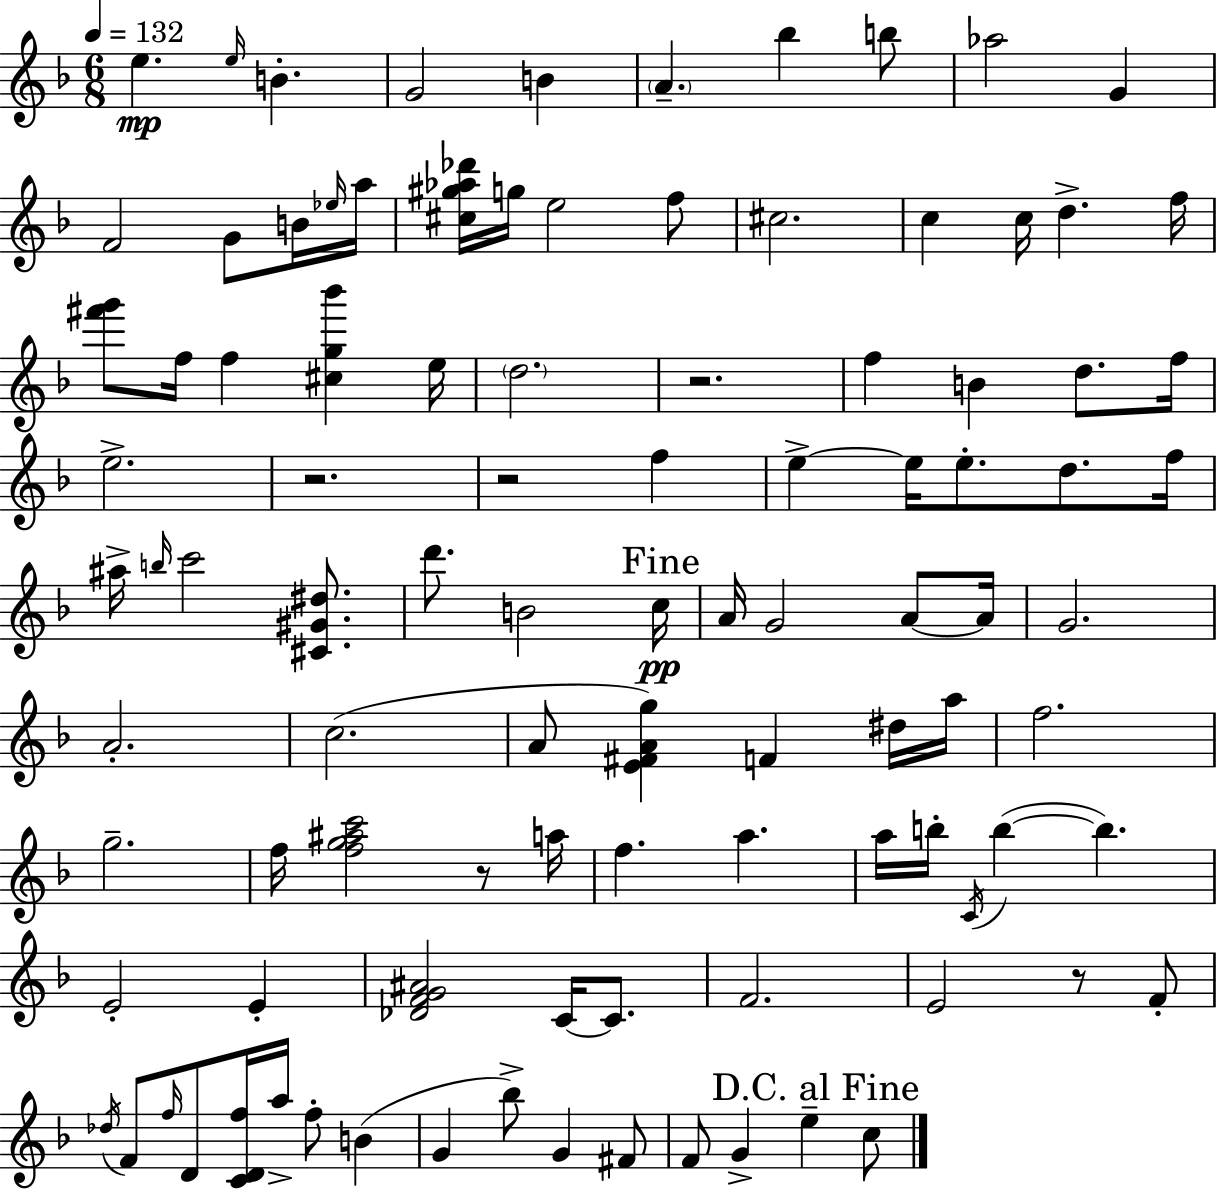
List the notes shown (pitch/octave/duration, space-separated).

E5/q. {E5/s} B4/q. G4/h B4/q A4/q. Bb5/q B5/e Ab5/h G4/q F4/h G4/e B4/s {Eb5/s} A5/s [C#5,G#5,Ab5,Db6]/s G5/s E5/h F5/e C#5/h. C5/q C5/s D5/q. F5/s [F#6,G6]/e F5/s F5/q [C#5,G5,Bb6]/q E5/s D5/h. R/h. F5/q B4/q D5/e. F5/s E5/h. R/h. R/h F5/q E5/q E5/s E5/e. D5/e. F5/s A#5/s {B5/s} C6/h [C#4,G#4,D#5]/e. D6/e. B4/h C5/s A4/s G4/h A4/e A4/s G4/h. A4/h. C5/h. A4/e [E4,F#4,A4,G5]/q F4/q D#5/s A5/s F5/h. G5/h. F5/s [F5,G5,A#5,C6]/h R/e A5/s F5/q. A5/q. A5/s B5/s {C4/s} B5/q B5/q. E4/h E4/q [Db4,F4,G4,A#4]/h C4/s C4/e. F4/h. E4/h R/e F4/e {Db5/s} F4/e {F5/s} D4/e [C4,D4,F5]/s A5/s F5/e B4/q G4/q Bb5/e G4/q F#4/e F4/e G4/q E5/q C5/e